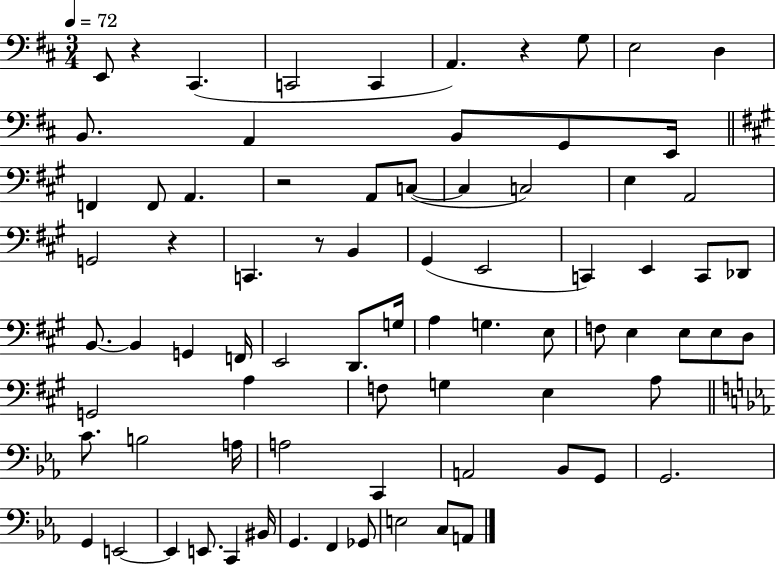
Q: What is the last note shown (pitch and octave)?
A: A2